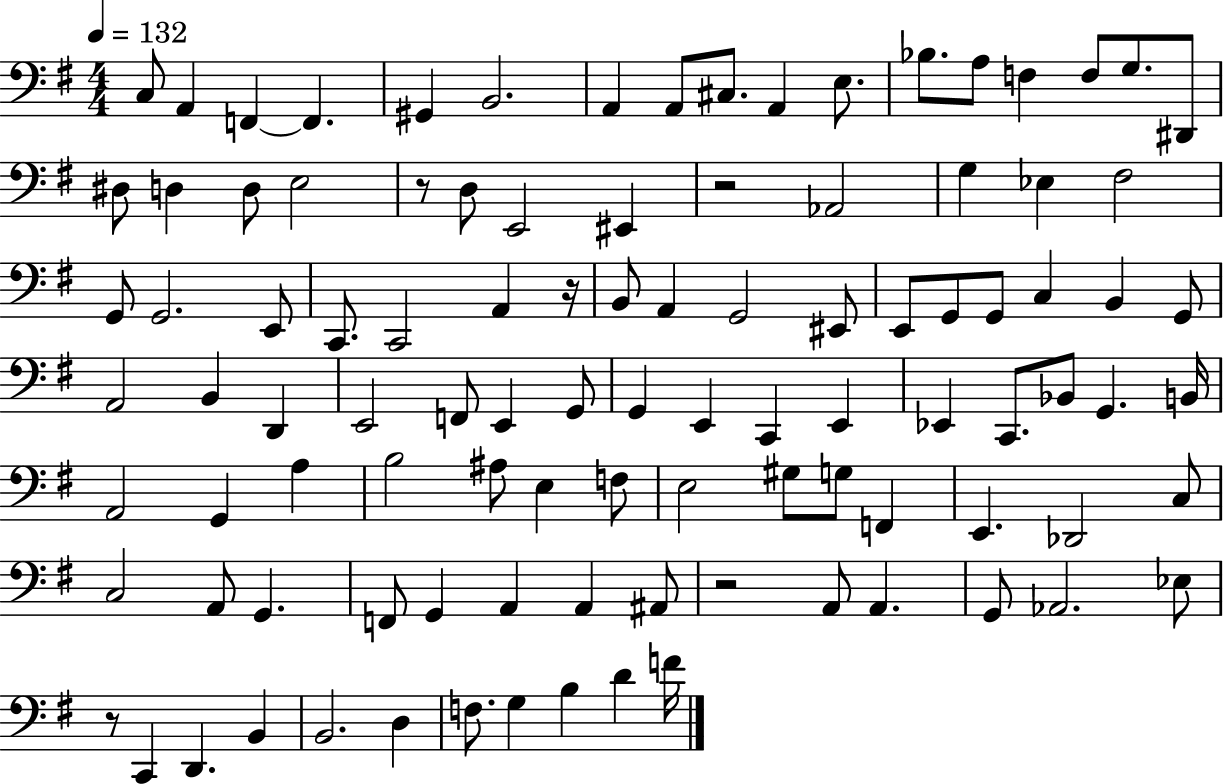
X:1
T:
M:4/4
L:1/8
Q:1/4=132
K:G clef=bass
C, A,,2 =F,,2- =F,,3 | ^G,,2 B,,6 | A,,2 A,, ^C,3/2 A,,2 E,3/2 | _B,3/2 A, =F,2 =F, G,3/2 ^D,, |
^D, =D,2 =D, E,4 | z D, E,,4 ^E,,2 | z4 _A,,4 | G,2 _E,2 F,4 |
G,, G,,6 E,, | C,,3/2 C,,4 A,,2 z/2 | B,, A,,2 G,,4 ^E,, | E,, G,, G,, C,2 B,,2 G,, |
A,,4 B,,2 D,,2 | E,,4 =F,, E,,2 G,, | G,,2 E,,2 C,,2 E,,2 | _E,,2 C,,3/2 _B,, G,,3 =B,,/2 |
A,,4 G,,2 A,2 | B,4 ^A, E,2 =F, | E,4 ^G, =G, =F,,2 | E,,3 _D,,4 C, |
C,4 A,, G,,3 | =F,, G,,2 A,,2 A,,2 ^A,, | z4 A,, A,,3 | G,, _A,,6 _E, |
z C,,2 D,,3 B,,2 | B,,6 D,2 | =F,3/2 G,2 B,2 D2 =F/2 |]